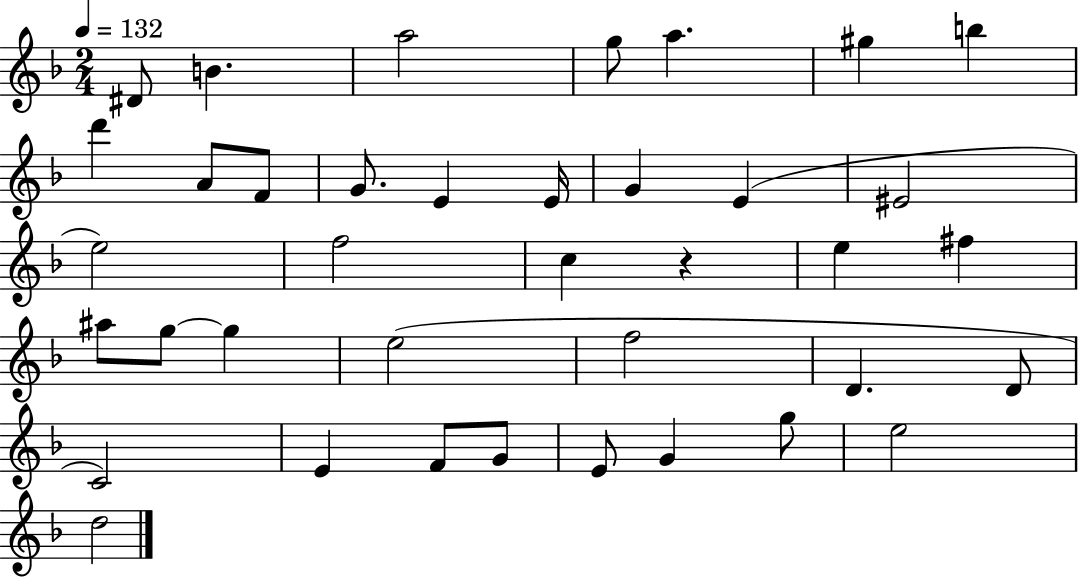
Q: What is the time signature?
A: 2/4